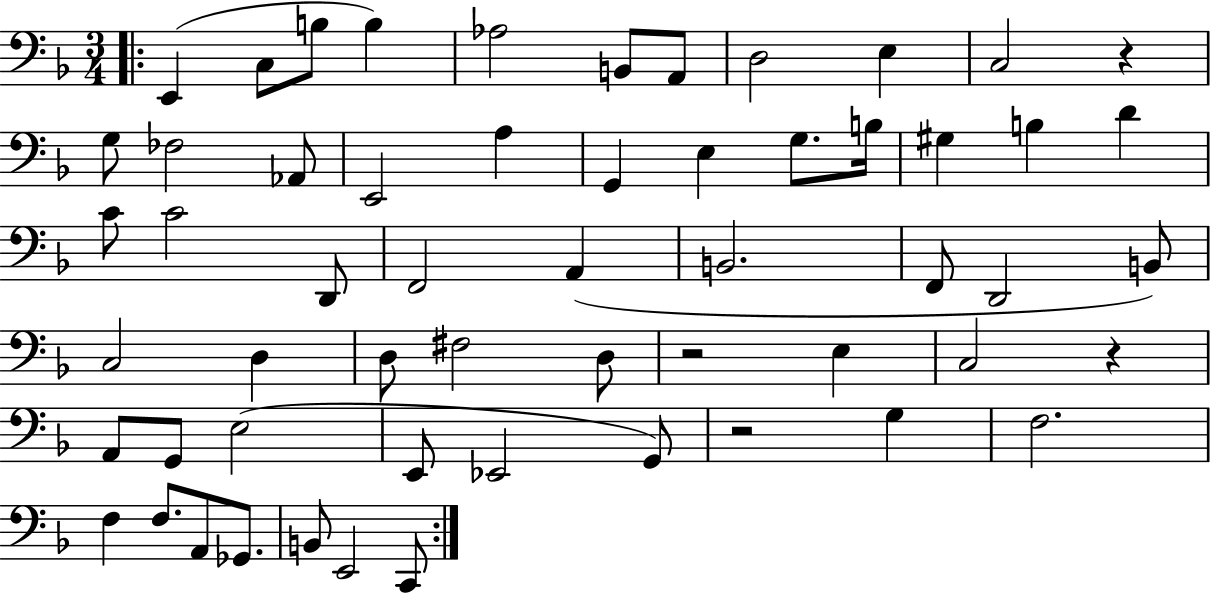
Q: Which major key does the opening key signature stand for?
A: F major